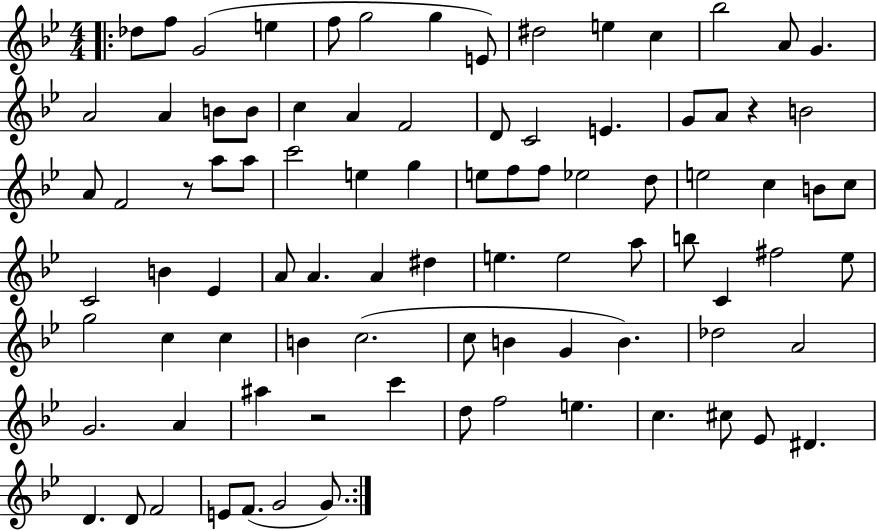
Db5/e F5/e G4/h E5/q F5/e G5/h G5/q E4/e D#5/h E5/q C5/q Bb5/h A4/e G4/q. A4/h A4/q B4/e B4/e C5/q A4/q F4/h D4/e C4/h E4/q. G4/e A4/e R/q B4/h A4/e F4/h R/e A5/e A5/e C6/h E5/q G5/q E5/e F5/e F5/e Eb5/h D5/e E5/h C5/q B4/e C5/e C4/h B4/q Eb4/q A4/e A4/q. A4/q D#5/q E5/q. E5/h A5/e B5/e C4/q F#5/h Eb5/e G5/h C5/q C5/q B4/q C5/h. C5/e B4/q G4/q B4/q. Db5/h A4/h G4/h. A4/q A#5/q R/h C6/q D5/e F5/h E5/q. C5/q. C#5/e Eb4/e D#4/q. D4/q. D4/e F4/h E4/e F4/e. G4/h G4/e.